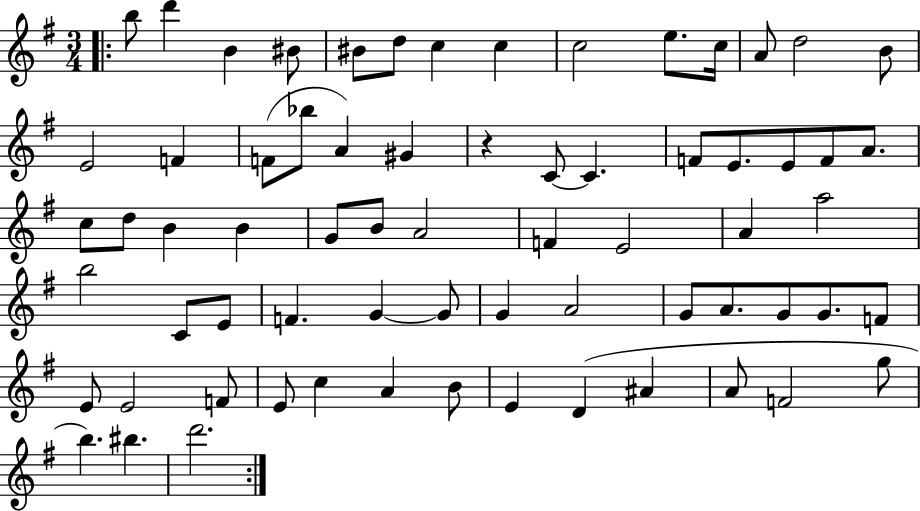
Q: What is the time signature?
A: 3/4